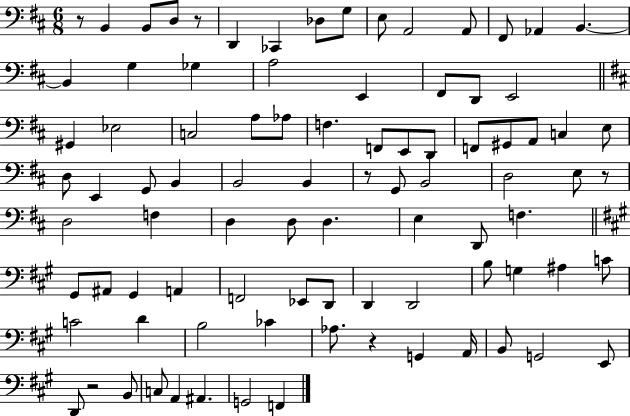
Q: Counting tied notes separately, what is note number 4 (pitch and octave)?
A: D2